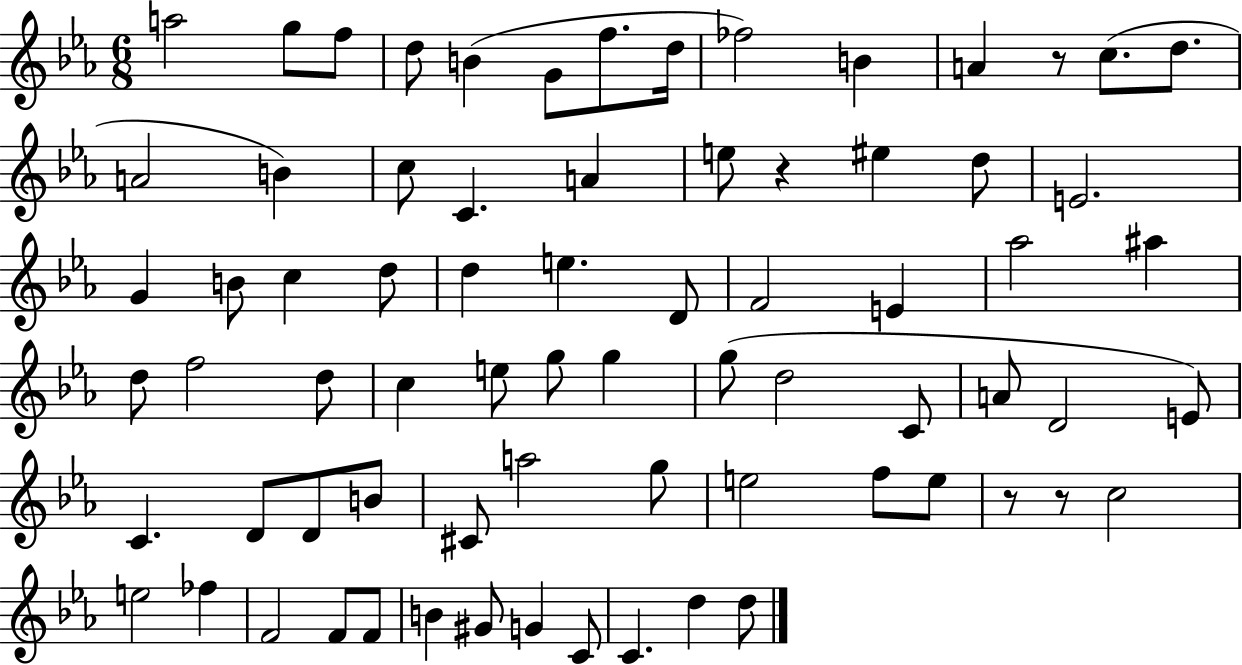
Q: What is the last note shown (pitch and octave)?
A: D5